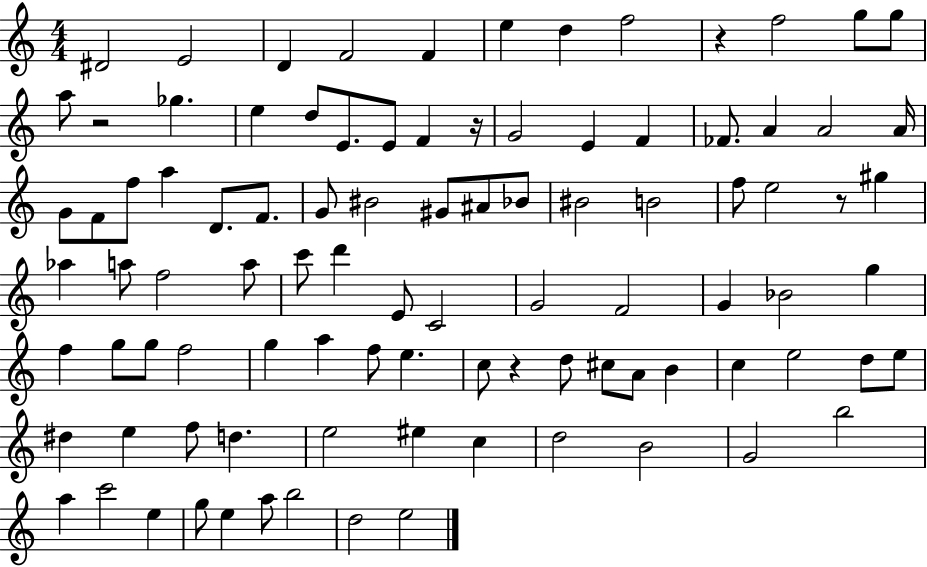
{
  \clef treble
  \numericTimeSignature
  \time 4/4
  \key c \major
  dis'2 e'2 | d'4 f'2 f'4 | e''4 d''4 f''2 | r4 f''2 g''8 g''8 | \break a''8 r2 ges''4. | e''4 d''8 e'8. e'8 f'4 r16 | g'2 e'4 f'4 | fes'8. a'4 a'2 a'16 | \break g'8 f'8 f''8 a''4 d'8. f'8. | g'8 bis'2 gis'8 ais'8 bes'8 | bis'2 b'2 | f''8 e''2 r8 gis''4 | \break aes''4 a''8 f''2 a''8 | c'''8 d'''4 e'8 c'2 | g'2 f'2 | g'4 bes'2 g''4 | \break f''4 g''8 g''8 f''2 | g''4 a''4 f''8 e''4. | c''8 r4 d''8 cis''8 a'8 b'4 | c''4 e''2 d''8 e''8 | \break dis''4 e''4 f''8 d''4. | e''2 eis''4 c''4 | d''2 b'2 | g'2 b''2 | \break a''4 c'''2 e''4 | g''8 e''4 a''8 b''2 | d''2 e''2 | \bar "|."
}